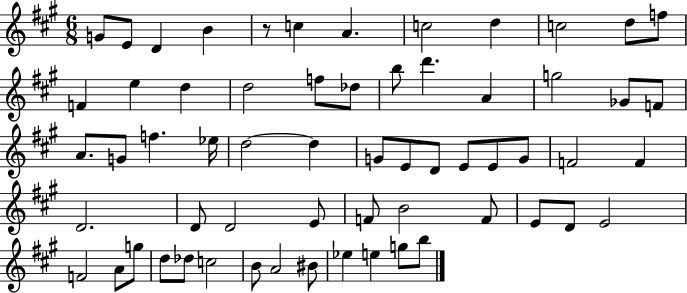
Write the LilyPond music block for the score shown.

{
  \clef treble
  \numericTimeSignature
  \time 6/8
  \key a \major
  g'8 e'8 d'4 b'4 | r8 c''4 a'4. | c''2 d''4 | c''2 d''8 f''8 | \break f'4 e''4 d''4 | d''2 f''8 des''8 | b''8 d'''4. a'4 | g''2 ges'8 f'8 | \break a'8. g'8 f''4. ees''16 | d''2~ d''4 | g'8 e'8 d'8 e'8 e'8 g'8 | f'2 f'4 | \break d'2. | d'8 d'2 e'8 | f'8 b'2 f'8 | e'8 d'8 e'2 | \break f'2 a'8 g''8 | d''8 des''8 c''2 | b'8 a'2 bis'8 | ees''4 e''4 g''8 b''8 | \break \bar "|."
}